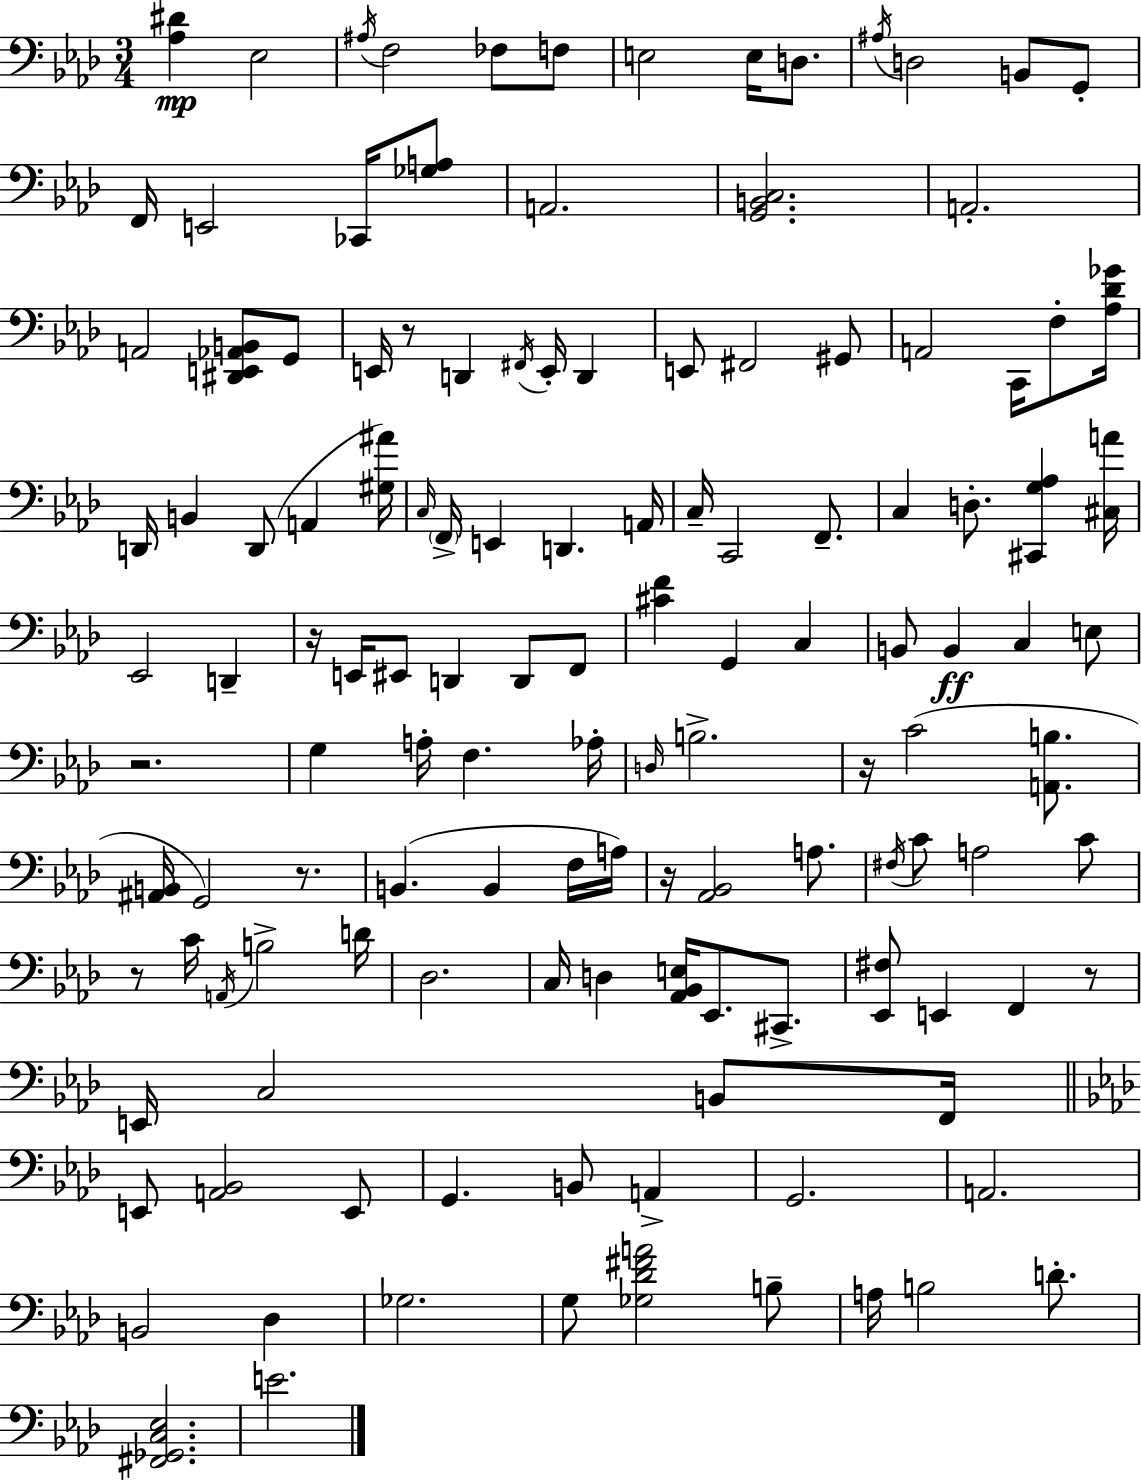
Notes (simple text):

[Ab3,D#4]/q Eb3/h {A#3/s} F3/h Fb3/e F3/e E3/h E3/s D3/e. {A#3/s} D3/h B2/e G2/e F2/s E2/h Cb2/s [Gb3,A3]/e A2/h. [G2,B2,C3]/h. A2/h. A2/h [D#2,E2,Ab2,B2]/e G2/e E2/s R/e D2/q {F#2/s} E2/s D2/q E2/e F#2/h G#2/e A2/h C2/s F3/e [Ab3,Db4,Gb4]/s D2/s B2/q D2/e A2/q [G#3,A#4]/s {C3/s} F2/s E2/q D2/q. A2/s C3/s C2/h F2/e. C3/q D3/e. [C#2,G3,Ab3]/q [C#3,A4]/s Eb2/h D2/q R/s E2/s E#2/e D2/q D2/e F2/e [C#4,F4]/q G2/q C3/q B2/e B2/q C3/q E3/e R/h. G3/q A3/s F3/q. Ab3/s {D3/s} B3/h. R/s C4/h [A2,B3]/e. [A#2,B2]/s G2/h R/e. B2/q. B2/q F3/s A3/s R/s [Ab2,Bb2]/h A3/e. {F#3/s} C4/e A3/h C4/e R/e C4/s {A2/s} B3/h D4/s Db3/h. C3/s D3/q [Ab2,Bb2,E3]/s Eb2/e. C#2/e. [Eb2,F#3]/e E2/q F2/q R/e E2/s C3/h B2/e F2/s E2/e [A2,Bb2]/h E2/e G2/q. B2/e A2/q G2/h. A2/h. B2/h Db3/q Gb3/h. G3/e [Gb3,Db4,F#4,A4]/h B3/e A3/s B3/h D4/e. [F#2,Gb2,C3,Eb3]/h. E4/h.